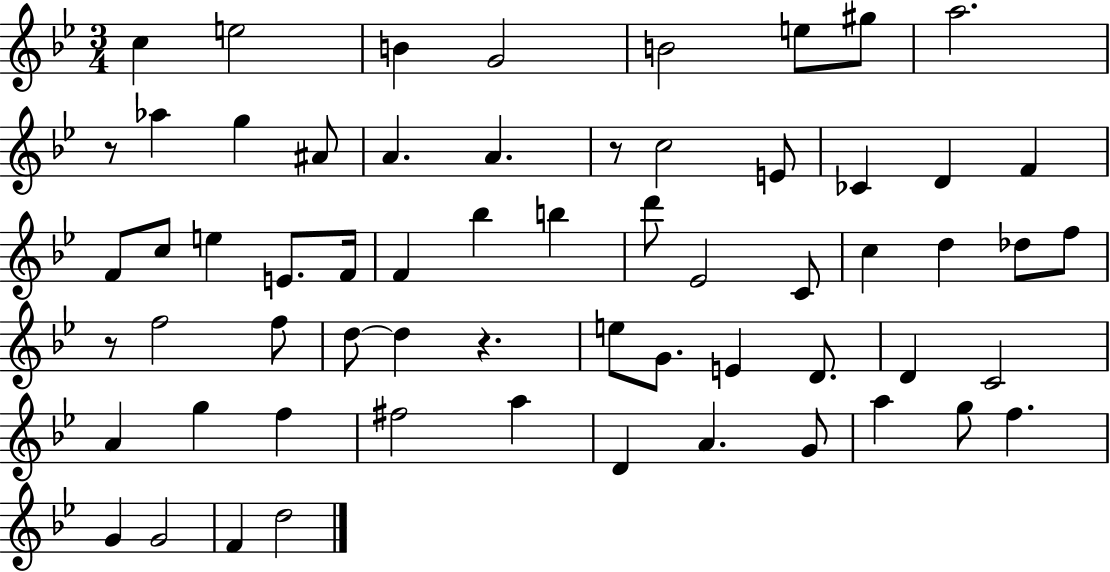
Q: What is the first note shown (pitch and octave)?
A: C5